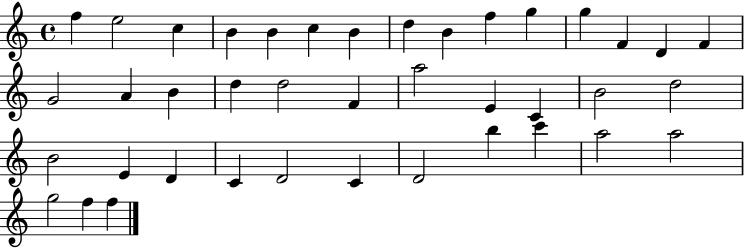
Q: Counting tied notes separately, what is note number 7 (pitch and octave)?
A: B4